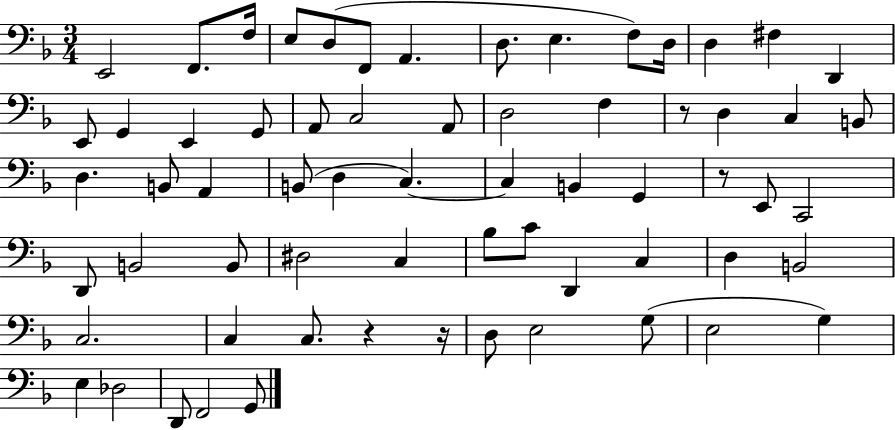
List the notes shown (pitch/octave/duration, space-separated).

E2/h F2/e. F3/s E3/e D3/e F2/e A2/q. D3/e. E3/q. F3/e D3/s D3/q F#3/q D2/q E2/e G2/q E2/q G2/e A2/e C3/h A2/e D3/h F3/q R/e D3/q C3/q B2/e D3/q. B2/e A2/q B2/e D3/q C3/q. C3/q B2/q G2/q R/e E2/e C2/h D2/e B2/h B2/e D#3/h C3/q Bb3/e C4/e D2/q C3/q D3/q B2/h C3/h. C3/q C3/e. R/q R/s D3/e E3/h G3/e E3/h G3/q E3/q Db3/h D2/e F2/h G2/e